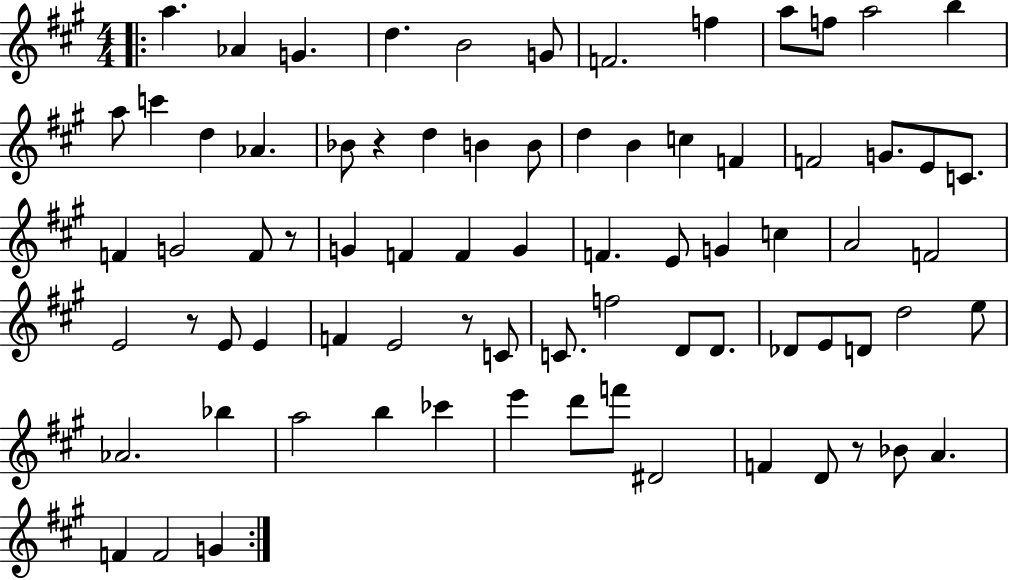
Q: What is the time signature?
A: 4/4